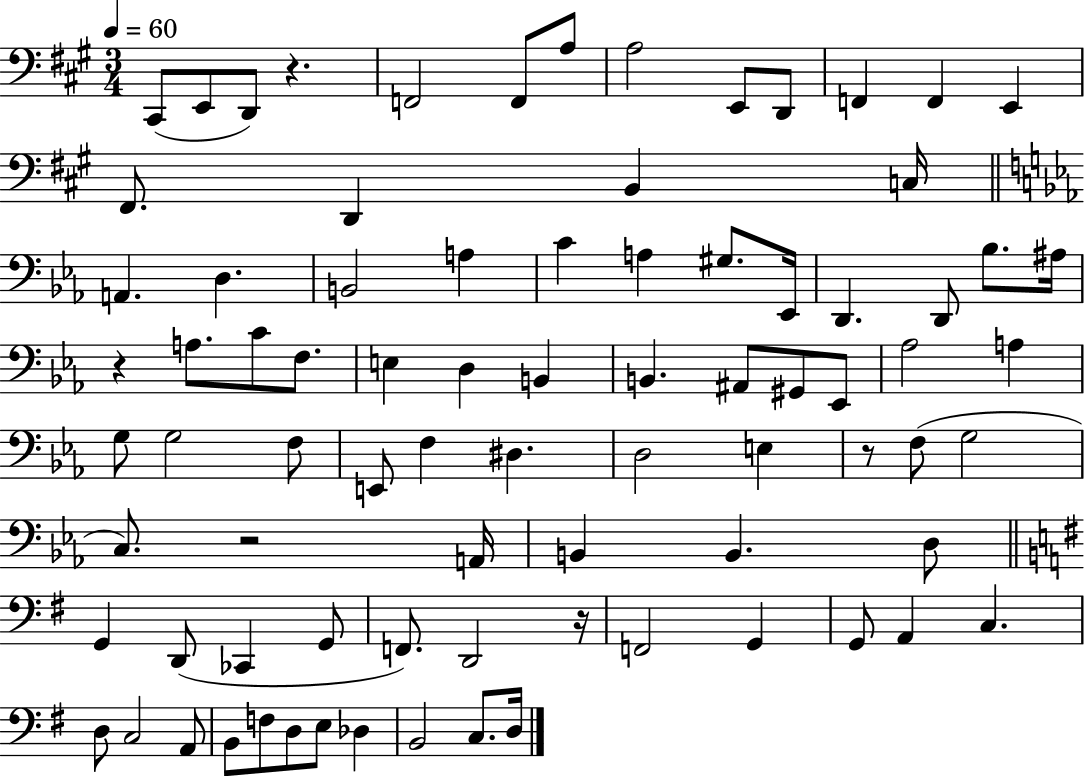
C#2/e E2/e D2/e R/q. F2/h F2/e A3/e A3/h E2/e D2/e F2/q F2/q E2/q F#2/e. D2/q B2/q C3/s A2/q. D3/q. B2/h A3/q C4/q A3/q G#3/e. Eb2/s D2/q. D2/e Bb3/e. A#3/s R/q A3/e. C4/e F3/e. E3/q D3/q B2/q B2/q. A#2/e G#2/e Eb2/e Ab3/h A3/q G3/e G3/h F3/e E2/e F3/q D#3/q. D3/h E3/q R/e F3/e G3/h C3/e. R/h A2/s B2/q B2/q. D3/e G2/q D2/e Cb2/q G2/e F2/e. D2/h R/s F2/h G2/q G2/e A2/q C3/q. D3/e C3/h A2/e B2/e F3/e D3/e E3/e Db3/q B2/h C3/e. D3/s